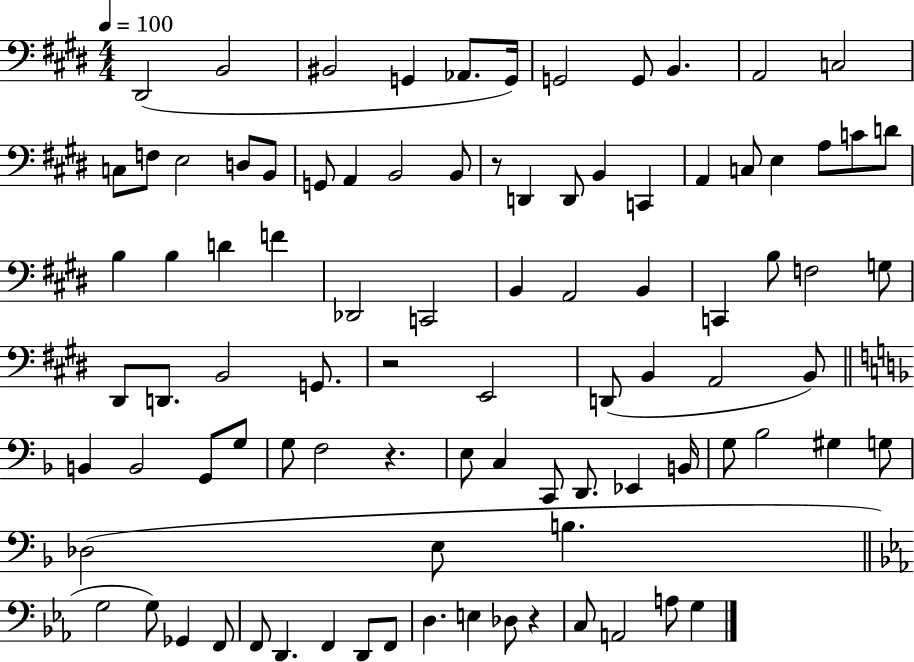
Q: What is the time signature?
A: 4/4